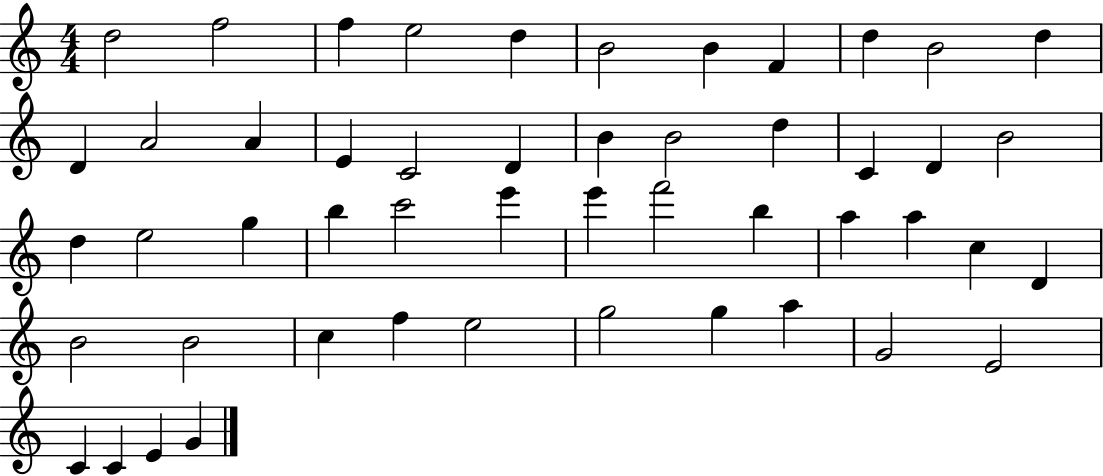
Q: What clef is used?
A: treble